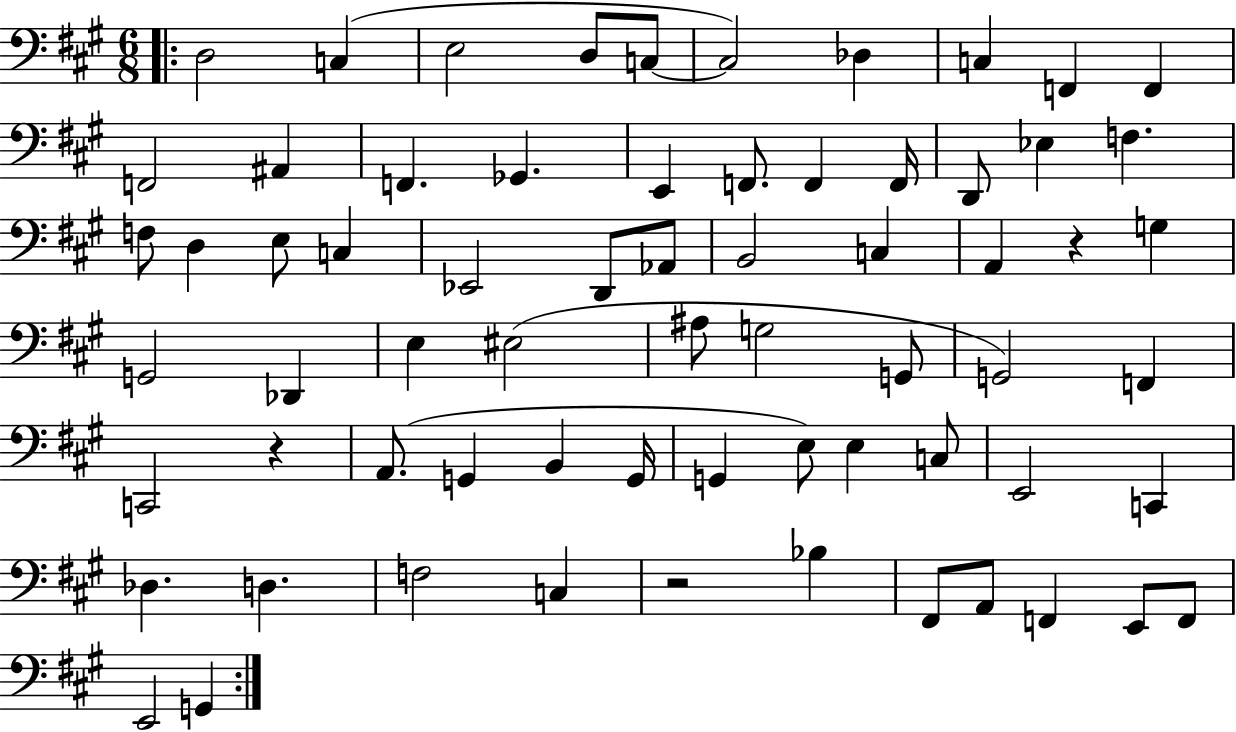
D3/h C3/q E3/h D3/e C3/e C3/h Db3/q C3/q F2/q F2/q F2/h A#2/q F2/q. Gb2/q. E2/q F2/e. F2/q F2/s D2/e Eb3/q F3/q. F3/e D3/q E3/e C3/q Eb2/h D2/e Ab2/e B2/h C3/q A2/q R/q G3/q G2/h Db2/q E3/q E#3/h A#3/e G3/h G2/e G2/h F2/q C2/h R/q A2/e. G2/q B2/q G2/s G2/q E3/e E3/q C3/e E2/h C2/q Db3/q. D3/q. F3/h C3/q R/h Bb3/q F#2/e A2/e F2/q E2/e F2/e E2/h G2/q